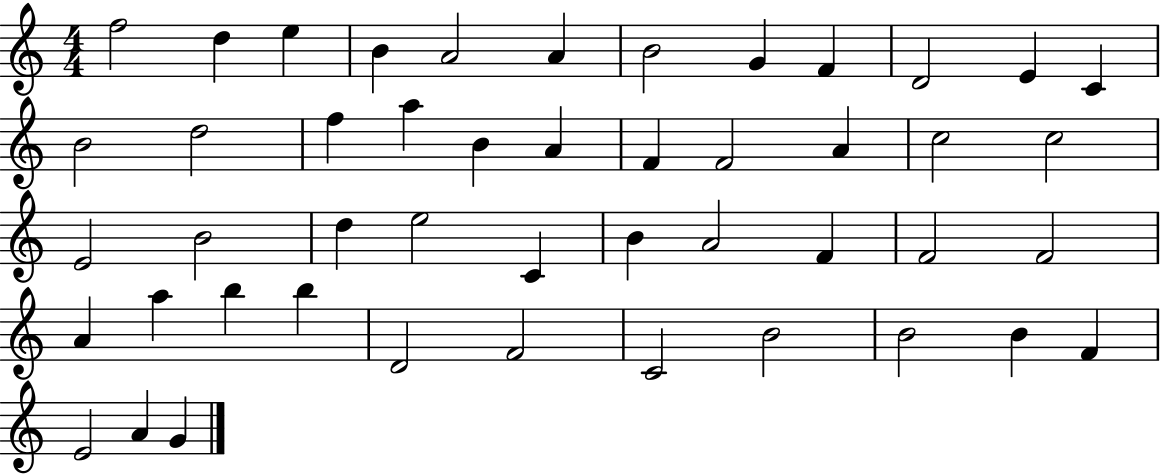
F5/h D5/q E5/q B4/q A4/h A4/q B4/h G4/q F4/q D4/h E4/q C4/q B4/h D5/h F5/q A5/q B4/q A4/q F4/q F4/h A4/q C5/h C5/h E4/h B4/h D5/q E5/h C4/q B4/q A4/h F4/q F4/h F4/h A4/q A5/q B5/q B5/q D4/h F4/h C4/h B4/h B4/h B4/q F4/q E4/h A4/q G4/q